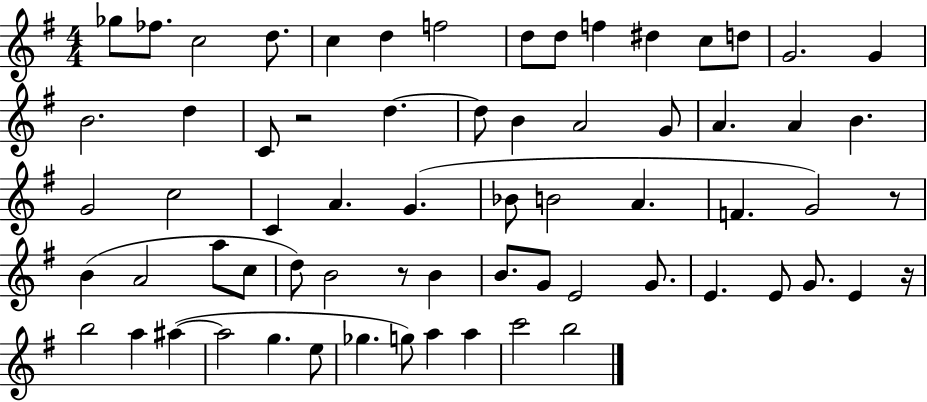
{
  \clef treble
  \numericTimeSignature
  \time 4/4
  \key g \major
  ges''8 fes''8. c''2 d''8. | c''4 d''4 f''2 | d''8 d''8 f''4 dis''4 c''8 d''8 | g'2. g'4 | \break b'2. d''4 | c'8 r2 d''4.~ | d''8 b'4 a'2 g'8 | a'4. a'4 b'4. | \break g'2 c''2 | c'4 a'4. g'4.( | bes'8 b'2 a'4. | f'4. g'2) r8 | \break b'4( a'2 a''8 c''8 | d''8) b'2 r8 b'4 | b'8. g'8 e'2 g'8. | e'4. e'8 g'8. e'4 r16 | \break b''2 a''4 ais''4~( | ais''2 g''4. e''8 | ges''4. g''8) a''4 a''4 | c'''2 b''2 | \break \bar "|."
}